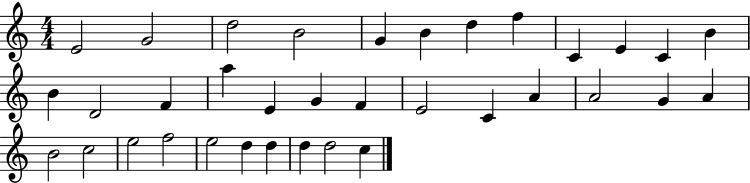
{
  \clef treble
  \numericTimeSignature
  \time 4/4
  \key c \major
  e'2 g'2 | d''2 b'2 | g'4 b'4 d''4 f''4 | c'4 e'4 c'4 b'4 | \break b'4 d'2 f'4 | a''4 e'4 g'4 f'4 | e'2 c'4 a'4 | a'2 g'4 a'4 | \break b'2 c''2 | e''2 f''2 | e''2 d''4 d''4 | d''4 d''2 c''4 | \break \bar "|."
}